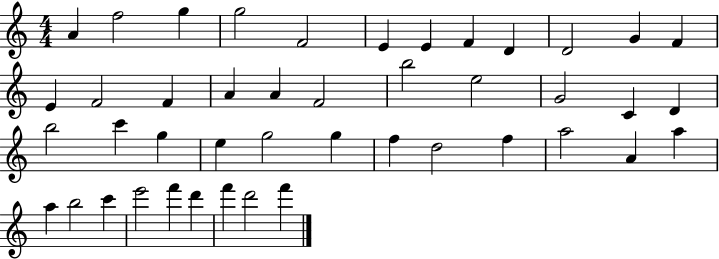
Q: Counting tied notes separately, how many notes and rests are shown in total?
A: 44